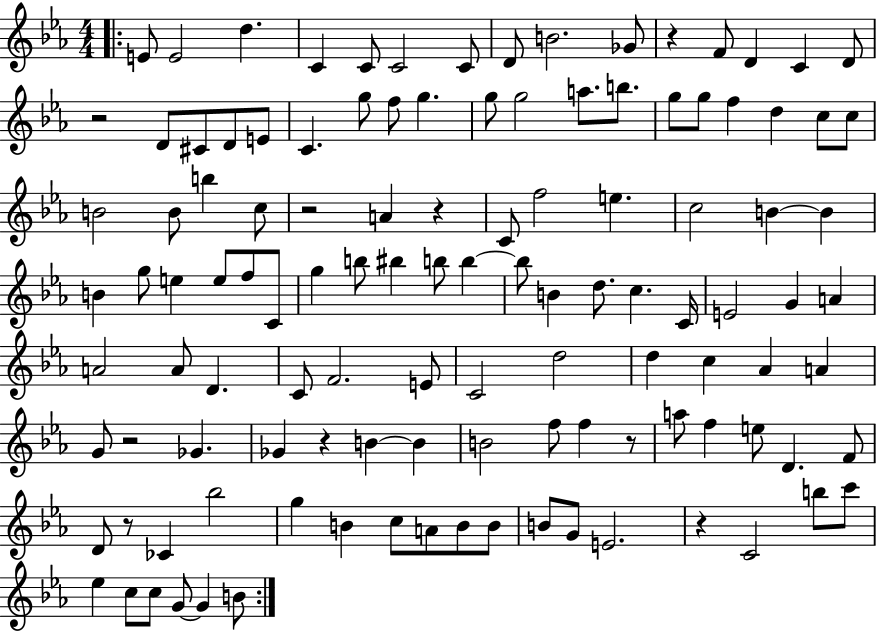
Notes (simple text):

E4/e E4/h D5/q. C4/q C4/e C4/h C4/e D4/e B4/h. Gb4/e R/q F4/e D4/q C4/q D4/e R/h D4/e C#4/e D4/e E4/e C4/q. G5/e F5/e G5/q. G5/e G5/h A5/e. B5/e. G5/e G5/e F5/q D5/q C5/e C5/e B4/h B4/e B5/q C5/e R/h A4/q R/q C4/e F5/h E5/q. C5/h B4/q B4/q B4/q G5/e E5/q E5/e F5/e C4/e G5/q B5/e B#5/q B5/e B5/q B5/e B4/q D5/e. C5/q. C4/s E4/h G4/q A4/q A4/h A4/e D4/q. C4/e F4/h. E4/e C4/h D5/h D5/q C5/q Ab4/q A4/q G4/e R/h Gb4/q. Gb4/q R/q B4/q B4/q B4/h F5/e F5/q R/e A5/e F5/q E5/e D4/q. F4/e D4/e R/e Cb4/q Bb5/h G5/q B4/q C5/e A4/e B4/e B4/e B4/e G4/e E4/h. R/q C4/h B5/e C6/e Eb5/q C5/e C5/e G4/e G4/q B4/e